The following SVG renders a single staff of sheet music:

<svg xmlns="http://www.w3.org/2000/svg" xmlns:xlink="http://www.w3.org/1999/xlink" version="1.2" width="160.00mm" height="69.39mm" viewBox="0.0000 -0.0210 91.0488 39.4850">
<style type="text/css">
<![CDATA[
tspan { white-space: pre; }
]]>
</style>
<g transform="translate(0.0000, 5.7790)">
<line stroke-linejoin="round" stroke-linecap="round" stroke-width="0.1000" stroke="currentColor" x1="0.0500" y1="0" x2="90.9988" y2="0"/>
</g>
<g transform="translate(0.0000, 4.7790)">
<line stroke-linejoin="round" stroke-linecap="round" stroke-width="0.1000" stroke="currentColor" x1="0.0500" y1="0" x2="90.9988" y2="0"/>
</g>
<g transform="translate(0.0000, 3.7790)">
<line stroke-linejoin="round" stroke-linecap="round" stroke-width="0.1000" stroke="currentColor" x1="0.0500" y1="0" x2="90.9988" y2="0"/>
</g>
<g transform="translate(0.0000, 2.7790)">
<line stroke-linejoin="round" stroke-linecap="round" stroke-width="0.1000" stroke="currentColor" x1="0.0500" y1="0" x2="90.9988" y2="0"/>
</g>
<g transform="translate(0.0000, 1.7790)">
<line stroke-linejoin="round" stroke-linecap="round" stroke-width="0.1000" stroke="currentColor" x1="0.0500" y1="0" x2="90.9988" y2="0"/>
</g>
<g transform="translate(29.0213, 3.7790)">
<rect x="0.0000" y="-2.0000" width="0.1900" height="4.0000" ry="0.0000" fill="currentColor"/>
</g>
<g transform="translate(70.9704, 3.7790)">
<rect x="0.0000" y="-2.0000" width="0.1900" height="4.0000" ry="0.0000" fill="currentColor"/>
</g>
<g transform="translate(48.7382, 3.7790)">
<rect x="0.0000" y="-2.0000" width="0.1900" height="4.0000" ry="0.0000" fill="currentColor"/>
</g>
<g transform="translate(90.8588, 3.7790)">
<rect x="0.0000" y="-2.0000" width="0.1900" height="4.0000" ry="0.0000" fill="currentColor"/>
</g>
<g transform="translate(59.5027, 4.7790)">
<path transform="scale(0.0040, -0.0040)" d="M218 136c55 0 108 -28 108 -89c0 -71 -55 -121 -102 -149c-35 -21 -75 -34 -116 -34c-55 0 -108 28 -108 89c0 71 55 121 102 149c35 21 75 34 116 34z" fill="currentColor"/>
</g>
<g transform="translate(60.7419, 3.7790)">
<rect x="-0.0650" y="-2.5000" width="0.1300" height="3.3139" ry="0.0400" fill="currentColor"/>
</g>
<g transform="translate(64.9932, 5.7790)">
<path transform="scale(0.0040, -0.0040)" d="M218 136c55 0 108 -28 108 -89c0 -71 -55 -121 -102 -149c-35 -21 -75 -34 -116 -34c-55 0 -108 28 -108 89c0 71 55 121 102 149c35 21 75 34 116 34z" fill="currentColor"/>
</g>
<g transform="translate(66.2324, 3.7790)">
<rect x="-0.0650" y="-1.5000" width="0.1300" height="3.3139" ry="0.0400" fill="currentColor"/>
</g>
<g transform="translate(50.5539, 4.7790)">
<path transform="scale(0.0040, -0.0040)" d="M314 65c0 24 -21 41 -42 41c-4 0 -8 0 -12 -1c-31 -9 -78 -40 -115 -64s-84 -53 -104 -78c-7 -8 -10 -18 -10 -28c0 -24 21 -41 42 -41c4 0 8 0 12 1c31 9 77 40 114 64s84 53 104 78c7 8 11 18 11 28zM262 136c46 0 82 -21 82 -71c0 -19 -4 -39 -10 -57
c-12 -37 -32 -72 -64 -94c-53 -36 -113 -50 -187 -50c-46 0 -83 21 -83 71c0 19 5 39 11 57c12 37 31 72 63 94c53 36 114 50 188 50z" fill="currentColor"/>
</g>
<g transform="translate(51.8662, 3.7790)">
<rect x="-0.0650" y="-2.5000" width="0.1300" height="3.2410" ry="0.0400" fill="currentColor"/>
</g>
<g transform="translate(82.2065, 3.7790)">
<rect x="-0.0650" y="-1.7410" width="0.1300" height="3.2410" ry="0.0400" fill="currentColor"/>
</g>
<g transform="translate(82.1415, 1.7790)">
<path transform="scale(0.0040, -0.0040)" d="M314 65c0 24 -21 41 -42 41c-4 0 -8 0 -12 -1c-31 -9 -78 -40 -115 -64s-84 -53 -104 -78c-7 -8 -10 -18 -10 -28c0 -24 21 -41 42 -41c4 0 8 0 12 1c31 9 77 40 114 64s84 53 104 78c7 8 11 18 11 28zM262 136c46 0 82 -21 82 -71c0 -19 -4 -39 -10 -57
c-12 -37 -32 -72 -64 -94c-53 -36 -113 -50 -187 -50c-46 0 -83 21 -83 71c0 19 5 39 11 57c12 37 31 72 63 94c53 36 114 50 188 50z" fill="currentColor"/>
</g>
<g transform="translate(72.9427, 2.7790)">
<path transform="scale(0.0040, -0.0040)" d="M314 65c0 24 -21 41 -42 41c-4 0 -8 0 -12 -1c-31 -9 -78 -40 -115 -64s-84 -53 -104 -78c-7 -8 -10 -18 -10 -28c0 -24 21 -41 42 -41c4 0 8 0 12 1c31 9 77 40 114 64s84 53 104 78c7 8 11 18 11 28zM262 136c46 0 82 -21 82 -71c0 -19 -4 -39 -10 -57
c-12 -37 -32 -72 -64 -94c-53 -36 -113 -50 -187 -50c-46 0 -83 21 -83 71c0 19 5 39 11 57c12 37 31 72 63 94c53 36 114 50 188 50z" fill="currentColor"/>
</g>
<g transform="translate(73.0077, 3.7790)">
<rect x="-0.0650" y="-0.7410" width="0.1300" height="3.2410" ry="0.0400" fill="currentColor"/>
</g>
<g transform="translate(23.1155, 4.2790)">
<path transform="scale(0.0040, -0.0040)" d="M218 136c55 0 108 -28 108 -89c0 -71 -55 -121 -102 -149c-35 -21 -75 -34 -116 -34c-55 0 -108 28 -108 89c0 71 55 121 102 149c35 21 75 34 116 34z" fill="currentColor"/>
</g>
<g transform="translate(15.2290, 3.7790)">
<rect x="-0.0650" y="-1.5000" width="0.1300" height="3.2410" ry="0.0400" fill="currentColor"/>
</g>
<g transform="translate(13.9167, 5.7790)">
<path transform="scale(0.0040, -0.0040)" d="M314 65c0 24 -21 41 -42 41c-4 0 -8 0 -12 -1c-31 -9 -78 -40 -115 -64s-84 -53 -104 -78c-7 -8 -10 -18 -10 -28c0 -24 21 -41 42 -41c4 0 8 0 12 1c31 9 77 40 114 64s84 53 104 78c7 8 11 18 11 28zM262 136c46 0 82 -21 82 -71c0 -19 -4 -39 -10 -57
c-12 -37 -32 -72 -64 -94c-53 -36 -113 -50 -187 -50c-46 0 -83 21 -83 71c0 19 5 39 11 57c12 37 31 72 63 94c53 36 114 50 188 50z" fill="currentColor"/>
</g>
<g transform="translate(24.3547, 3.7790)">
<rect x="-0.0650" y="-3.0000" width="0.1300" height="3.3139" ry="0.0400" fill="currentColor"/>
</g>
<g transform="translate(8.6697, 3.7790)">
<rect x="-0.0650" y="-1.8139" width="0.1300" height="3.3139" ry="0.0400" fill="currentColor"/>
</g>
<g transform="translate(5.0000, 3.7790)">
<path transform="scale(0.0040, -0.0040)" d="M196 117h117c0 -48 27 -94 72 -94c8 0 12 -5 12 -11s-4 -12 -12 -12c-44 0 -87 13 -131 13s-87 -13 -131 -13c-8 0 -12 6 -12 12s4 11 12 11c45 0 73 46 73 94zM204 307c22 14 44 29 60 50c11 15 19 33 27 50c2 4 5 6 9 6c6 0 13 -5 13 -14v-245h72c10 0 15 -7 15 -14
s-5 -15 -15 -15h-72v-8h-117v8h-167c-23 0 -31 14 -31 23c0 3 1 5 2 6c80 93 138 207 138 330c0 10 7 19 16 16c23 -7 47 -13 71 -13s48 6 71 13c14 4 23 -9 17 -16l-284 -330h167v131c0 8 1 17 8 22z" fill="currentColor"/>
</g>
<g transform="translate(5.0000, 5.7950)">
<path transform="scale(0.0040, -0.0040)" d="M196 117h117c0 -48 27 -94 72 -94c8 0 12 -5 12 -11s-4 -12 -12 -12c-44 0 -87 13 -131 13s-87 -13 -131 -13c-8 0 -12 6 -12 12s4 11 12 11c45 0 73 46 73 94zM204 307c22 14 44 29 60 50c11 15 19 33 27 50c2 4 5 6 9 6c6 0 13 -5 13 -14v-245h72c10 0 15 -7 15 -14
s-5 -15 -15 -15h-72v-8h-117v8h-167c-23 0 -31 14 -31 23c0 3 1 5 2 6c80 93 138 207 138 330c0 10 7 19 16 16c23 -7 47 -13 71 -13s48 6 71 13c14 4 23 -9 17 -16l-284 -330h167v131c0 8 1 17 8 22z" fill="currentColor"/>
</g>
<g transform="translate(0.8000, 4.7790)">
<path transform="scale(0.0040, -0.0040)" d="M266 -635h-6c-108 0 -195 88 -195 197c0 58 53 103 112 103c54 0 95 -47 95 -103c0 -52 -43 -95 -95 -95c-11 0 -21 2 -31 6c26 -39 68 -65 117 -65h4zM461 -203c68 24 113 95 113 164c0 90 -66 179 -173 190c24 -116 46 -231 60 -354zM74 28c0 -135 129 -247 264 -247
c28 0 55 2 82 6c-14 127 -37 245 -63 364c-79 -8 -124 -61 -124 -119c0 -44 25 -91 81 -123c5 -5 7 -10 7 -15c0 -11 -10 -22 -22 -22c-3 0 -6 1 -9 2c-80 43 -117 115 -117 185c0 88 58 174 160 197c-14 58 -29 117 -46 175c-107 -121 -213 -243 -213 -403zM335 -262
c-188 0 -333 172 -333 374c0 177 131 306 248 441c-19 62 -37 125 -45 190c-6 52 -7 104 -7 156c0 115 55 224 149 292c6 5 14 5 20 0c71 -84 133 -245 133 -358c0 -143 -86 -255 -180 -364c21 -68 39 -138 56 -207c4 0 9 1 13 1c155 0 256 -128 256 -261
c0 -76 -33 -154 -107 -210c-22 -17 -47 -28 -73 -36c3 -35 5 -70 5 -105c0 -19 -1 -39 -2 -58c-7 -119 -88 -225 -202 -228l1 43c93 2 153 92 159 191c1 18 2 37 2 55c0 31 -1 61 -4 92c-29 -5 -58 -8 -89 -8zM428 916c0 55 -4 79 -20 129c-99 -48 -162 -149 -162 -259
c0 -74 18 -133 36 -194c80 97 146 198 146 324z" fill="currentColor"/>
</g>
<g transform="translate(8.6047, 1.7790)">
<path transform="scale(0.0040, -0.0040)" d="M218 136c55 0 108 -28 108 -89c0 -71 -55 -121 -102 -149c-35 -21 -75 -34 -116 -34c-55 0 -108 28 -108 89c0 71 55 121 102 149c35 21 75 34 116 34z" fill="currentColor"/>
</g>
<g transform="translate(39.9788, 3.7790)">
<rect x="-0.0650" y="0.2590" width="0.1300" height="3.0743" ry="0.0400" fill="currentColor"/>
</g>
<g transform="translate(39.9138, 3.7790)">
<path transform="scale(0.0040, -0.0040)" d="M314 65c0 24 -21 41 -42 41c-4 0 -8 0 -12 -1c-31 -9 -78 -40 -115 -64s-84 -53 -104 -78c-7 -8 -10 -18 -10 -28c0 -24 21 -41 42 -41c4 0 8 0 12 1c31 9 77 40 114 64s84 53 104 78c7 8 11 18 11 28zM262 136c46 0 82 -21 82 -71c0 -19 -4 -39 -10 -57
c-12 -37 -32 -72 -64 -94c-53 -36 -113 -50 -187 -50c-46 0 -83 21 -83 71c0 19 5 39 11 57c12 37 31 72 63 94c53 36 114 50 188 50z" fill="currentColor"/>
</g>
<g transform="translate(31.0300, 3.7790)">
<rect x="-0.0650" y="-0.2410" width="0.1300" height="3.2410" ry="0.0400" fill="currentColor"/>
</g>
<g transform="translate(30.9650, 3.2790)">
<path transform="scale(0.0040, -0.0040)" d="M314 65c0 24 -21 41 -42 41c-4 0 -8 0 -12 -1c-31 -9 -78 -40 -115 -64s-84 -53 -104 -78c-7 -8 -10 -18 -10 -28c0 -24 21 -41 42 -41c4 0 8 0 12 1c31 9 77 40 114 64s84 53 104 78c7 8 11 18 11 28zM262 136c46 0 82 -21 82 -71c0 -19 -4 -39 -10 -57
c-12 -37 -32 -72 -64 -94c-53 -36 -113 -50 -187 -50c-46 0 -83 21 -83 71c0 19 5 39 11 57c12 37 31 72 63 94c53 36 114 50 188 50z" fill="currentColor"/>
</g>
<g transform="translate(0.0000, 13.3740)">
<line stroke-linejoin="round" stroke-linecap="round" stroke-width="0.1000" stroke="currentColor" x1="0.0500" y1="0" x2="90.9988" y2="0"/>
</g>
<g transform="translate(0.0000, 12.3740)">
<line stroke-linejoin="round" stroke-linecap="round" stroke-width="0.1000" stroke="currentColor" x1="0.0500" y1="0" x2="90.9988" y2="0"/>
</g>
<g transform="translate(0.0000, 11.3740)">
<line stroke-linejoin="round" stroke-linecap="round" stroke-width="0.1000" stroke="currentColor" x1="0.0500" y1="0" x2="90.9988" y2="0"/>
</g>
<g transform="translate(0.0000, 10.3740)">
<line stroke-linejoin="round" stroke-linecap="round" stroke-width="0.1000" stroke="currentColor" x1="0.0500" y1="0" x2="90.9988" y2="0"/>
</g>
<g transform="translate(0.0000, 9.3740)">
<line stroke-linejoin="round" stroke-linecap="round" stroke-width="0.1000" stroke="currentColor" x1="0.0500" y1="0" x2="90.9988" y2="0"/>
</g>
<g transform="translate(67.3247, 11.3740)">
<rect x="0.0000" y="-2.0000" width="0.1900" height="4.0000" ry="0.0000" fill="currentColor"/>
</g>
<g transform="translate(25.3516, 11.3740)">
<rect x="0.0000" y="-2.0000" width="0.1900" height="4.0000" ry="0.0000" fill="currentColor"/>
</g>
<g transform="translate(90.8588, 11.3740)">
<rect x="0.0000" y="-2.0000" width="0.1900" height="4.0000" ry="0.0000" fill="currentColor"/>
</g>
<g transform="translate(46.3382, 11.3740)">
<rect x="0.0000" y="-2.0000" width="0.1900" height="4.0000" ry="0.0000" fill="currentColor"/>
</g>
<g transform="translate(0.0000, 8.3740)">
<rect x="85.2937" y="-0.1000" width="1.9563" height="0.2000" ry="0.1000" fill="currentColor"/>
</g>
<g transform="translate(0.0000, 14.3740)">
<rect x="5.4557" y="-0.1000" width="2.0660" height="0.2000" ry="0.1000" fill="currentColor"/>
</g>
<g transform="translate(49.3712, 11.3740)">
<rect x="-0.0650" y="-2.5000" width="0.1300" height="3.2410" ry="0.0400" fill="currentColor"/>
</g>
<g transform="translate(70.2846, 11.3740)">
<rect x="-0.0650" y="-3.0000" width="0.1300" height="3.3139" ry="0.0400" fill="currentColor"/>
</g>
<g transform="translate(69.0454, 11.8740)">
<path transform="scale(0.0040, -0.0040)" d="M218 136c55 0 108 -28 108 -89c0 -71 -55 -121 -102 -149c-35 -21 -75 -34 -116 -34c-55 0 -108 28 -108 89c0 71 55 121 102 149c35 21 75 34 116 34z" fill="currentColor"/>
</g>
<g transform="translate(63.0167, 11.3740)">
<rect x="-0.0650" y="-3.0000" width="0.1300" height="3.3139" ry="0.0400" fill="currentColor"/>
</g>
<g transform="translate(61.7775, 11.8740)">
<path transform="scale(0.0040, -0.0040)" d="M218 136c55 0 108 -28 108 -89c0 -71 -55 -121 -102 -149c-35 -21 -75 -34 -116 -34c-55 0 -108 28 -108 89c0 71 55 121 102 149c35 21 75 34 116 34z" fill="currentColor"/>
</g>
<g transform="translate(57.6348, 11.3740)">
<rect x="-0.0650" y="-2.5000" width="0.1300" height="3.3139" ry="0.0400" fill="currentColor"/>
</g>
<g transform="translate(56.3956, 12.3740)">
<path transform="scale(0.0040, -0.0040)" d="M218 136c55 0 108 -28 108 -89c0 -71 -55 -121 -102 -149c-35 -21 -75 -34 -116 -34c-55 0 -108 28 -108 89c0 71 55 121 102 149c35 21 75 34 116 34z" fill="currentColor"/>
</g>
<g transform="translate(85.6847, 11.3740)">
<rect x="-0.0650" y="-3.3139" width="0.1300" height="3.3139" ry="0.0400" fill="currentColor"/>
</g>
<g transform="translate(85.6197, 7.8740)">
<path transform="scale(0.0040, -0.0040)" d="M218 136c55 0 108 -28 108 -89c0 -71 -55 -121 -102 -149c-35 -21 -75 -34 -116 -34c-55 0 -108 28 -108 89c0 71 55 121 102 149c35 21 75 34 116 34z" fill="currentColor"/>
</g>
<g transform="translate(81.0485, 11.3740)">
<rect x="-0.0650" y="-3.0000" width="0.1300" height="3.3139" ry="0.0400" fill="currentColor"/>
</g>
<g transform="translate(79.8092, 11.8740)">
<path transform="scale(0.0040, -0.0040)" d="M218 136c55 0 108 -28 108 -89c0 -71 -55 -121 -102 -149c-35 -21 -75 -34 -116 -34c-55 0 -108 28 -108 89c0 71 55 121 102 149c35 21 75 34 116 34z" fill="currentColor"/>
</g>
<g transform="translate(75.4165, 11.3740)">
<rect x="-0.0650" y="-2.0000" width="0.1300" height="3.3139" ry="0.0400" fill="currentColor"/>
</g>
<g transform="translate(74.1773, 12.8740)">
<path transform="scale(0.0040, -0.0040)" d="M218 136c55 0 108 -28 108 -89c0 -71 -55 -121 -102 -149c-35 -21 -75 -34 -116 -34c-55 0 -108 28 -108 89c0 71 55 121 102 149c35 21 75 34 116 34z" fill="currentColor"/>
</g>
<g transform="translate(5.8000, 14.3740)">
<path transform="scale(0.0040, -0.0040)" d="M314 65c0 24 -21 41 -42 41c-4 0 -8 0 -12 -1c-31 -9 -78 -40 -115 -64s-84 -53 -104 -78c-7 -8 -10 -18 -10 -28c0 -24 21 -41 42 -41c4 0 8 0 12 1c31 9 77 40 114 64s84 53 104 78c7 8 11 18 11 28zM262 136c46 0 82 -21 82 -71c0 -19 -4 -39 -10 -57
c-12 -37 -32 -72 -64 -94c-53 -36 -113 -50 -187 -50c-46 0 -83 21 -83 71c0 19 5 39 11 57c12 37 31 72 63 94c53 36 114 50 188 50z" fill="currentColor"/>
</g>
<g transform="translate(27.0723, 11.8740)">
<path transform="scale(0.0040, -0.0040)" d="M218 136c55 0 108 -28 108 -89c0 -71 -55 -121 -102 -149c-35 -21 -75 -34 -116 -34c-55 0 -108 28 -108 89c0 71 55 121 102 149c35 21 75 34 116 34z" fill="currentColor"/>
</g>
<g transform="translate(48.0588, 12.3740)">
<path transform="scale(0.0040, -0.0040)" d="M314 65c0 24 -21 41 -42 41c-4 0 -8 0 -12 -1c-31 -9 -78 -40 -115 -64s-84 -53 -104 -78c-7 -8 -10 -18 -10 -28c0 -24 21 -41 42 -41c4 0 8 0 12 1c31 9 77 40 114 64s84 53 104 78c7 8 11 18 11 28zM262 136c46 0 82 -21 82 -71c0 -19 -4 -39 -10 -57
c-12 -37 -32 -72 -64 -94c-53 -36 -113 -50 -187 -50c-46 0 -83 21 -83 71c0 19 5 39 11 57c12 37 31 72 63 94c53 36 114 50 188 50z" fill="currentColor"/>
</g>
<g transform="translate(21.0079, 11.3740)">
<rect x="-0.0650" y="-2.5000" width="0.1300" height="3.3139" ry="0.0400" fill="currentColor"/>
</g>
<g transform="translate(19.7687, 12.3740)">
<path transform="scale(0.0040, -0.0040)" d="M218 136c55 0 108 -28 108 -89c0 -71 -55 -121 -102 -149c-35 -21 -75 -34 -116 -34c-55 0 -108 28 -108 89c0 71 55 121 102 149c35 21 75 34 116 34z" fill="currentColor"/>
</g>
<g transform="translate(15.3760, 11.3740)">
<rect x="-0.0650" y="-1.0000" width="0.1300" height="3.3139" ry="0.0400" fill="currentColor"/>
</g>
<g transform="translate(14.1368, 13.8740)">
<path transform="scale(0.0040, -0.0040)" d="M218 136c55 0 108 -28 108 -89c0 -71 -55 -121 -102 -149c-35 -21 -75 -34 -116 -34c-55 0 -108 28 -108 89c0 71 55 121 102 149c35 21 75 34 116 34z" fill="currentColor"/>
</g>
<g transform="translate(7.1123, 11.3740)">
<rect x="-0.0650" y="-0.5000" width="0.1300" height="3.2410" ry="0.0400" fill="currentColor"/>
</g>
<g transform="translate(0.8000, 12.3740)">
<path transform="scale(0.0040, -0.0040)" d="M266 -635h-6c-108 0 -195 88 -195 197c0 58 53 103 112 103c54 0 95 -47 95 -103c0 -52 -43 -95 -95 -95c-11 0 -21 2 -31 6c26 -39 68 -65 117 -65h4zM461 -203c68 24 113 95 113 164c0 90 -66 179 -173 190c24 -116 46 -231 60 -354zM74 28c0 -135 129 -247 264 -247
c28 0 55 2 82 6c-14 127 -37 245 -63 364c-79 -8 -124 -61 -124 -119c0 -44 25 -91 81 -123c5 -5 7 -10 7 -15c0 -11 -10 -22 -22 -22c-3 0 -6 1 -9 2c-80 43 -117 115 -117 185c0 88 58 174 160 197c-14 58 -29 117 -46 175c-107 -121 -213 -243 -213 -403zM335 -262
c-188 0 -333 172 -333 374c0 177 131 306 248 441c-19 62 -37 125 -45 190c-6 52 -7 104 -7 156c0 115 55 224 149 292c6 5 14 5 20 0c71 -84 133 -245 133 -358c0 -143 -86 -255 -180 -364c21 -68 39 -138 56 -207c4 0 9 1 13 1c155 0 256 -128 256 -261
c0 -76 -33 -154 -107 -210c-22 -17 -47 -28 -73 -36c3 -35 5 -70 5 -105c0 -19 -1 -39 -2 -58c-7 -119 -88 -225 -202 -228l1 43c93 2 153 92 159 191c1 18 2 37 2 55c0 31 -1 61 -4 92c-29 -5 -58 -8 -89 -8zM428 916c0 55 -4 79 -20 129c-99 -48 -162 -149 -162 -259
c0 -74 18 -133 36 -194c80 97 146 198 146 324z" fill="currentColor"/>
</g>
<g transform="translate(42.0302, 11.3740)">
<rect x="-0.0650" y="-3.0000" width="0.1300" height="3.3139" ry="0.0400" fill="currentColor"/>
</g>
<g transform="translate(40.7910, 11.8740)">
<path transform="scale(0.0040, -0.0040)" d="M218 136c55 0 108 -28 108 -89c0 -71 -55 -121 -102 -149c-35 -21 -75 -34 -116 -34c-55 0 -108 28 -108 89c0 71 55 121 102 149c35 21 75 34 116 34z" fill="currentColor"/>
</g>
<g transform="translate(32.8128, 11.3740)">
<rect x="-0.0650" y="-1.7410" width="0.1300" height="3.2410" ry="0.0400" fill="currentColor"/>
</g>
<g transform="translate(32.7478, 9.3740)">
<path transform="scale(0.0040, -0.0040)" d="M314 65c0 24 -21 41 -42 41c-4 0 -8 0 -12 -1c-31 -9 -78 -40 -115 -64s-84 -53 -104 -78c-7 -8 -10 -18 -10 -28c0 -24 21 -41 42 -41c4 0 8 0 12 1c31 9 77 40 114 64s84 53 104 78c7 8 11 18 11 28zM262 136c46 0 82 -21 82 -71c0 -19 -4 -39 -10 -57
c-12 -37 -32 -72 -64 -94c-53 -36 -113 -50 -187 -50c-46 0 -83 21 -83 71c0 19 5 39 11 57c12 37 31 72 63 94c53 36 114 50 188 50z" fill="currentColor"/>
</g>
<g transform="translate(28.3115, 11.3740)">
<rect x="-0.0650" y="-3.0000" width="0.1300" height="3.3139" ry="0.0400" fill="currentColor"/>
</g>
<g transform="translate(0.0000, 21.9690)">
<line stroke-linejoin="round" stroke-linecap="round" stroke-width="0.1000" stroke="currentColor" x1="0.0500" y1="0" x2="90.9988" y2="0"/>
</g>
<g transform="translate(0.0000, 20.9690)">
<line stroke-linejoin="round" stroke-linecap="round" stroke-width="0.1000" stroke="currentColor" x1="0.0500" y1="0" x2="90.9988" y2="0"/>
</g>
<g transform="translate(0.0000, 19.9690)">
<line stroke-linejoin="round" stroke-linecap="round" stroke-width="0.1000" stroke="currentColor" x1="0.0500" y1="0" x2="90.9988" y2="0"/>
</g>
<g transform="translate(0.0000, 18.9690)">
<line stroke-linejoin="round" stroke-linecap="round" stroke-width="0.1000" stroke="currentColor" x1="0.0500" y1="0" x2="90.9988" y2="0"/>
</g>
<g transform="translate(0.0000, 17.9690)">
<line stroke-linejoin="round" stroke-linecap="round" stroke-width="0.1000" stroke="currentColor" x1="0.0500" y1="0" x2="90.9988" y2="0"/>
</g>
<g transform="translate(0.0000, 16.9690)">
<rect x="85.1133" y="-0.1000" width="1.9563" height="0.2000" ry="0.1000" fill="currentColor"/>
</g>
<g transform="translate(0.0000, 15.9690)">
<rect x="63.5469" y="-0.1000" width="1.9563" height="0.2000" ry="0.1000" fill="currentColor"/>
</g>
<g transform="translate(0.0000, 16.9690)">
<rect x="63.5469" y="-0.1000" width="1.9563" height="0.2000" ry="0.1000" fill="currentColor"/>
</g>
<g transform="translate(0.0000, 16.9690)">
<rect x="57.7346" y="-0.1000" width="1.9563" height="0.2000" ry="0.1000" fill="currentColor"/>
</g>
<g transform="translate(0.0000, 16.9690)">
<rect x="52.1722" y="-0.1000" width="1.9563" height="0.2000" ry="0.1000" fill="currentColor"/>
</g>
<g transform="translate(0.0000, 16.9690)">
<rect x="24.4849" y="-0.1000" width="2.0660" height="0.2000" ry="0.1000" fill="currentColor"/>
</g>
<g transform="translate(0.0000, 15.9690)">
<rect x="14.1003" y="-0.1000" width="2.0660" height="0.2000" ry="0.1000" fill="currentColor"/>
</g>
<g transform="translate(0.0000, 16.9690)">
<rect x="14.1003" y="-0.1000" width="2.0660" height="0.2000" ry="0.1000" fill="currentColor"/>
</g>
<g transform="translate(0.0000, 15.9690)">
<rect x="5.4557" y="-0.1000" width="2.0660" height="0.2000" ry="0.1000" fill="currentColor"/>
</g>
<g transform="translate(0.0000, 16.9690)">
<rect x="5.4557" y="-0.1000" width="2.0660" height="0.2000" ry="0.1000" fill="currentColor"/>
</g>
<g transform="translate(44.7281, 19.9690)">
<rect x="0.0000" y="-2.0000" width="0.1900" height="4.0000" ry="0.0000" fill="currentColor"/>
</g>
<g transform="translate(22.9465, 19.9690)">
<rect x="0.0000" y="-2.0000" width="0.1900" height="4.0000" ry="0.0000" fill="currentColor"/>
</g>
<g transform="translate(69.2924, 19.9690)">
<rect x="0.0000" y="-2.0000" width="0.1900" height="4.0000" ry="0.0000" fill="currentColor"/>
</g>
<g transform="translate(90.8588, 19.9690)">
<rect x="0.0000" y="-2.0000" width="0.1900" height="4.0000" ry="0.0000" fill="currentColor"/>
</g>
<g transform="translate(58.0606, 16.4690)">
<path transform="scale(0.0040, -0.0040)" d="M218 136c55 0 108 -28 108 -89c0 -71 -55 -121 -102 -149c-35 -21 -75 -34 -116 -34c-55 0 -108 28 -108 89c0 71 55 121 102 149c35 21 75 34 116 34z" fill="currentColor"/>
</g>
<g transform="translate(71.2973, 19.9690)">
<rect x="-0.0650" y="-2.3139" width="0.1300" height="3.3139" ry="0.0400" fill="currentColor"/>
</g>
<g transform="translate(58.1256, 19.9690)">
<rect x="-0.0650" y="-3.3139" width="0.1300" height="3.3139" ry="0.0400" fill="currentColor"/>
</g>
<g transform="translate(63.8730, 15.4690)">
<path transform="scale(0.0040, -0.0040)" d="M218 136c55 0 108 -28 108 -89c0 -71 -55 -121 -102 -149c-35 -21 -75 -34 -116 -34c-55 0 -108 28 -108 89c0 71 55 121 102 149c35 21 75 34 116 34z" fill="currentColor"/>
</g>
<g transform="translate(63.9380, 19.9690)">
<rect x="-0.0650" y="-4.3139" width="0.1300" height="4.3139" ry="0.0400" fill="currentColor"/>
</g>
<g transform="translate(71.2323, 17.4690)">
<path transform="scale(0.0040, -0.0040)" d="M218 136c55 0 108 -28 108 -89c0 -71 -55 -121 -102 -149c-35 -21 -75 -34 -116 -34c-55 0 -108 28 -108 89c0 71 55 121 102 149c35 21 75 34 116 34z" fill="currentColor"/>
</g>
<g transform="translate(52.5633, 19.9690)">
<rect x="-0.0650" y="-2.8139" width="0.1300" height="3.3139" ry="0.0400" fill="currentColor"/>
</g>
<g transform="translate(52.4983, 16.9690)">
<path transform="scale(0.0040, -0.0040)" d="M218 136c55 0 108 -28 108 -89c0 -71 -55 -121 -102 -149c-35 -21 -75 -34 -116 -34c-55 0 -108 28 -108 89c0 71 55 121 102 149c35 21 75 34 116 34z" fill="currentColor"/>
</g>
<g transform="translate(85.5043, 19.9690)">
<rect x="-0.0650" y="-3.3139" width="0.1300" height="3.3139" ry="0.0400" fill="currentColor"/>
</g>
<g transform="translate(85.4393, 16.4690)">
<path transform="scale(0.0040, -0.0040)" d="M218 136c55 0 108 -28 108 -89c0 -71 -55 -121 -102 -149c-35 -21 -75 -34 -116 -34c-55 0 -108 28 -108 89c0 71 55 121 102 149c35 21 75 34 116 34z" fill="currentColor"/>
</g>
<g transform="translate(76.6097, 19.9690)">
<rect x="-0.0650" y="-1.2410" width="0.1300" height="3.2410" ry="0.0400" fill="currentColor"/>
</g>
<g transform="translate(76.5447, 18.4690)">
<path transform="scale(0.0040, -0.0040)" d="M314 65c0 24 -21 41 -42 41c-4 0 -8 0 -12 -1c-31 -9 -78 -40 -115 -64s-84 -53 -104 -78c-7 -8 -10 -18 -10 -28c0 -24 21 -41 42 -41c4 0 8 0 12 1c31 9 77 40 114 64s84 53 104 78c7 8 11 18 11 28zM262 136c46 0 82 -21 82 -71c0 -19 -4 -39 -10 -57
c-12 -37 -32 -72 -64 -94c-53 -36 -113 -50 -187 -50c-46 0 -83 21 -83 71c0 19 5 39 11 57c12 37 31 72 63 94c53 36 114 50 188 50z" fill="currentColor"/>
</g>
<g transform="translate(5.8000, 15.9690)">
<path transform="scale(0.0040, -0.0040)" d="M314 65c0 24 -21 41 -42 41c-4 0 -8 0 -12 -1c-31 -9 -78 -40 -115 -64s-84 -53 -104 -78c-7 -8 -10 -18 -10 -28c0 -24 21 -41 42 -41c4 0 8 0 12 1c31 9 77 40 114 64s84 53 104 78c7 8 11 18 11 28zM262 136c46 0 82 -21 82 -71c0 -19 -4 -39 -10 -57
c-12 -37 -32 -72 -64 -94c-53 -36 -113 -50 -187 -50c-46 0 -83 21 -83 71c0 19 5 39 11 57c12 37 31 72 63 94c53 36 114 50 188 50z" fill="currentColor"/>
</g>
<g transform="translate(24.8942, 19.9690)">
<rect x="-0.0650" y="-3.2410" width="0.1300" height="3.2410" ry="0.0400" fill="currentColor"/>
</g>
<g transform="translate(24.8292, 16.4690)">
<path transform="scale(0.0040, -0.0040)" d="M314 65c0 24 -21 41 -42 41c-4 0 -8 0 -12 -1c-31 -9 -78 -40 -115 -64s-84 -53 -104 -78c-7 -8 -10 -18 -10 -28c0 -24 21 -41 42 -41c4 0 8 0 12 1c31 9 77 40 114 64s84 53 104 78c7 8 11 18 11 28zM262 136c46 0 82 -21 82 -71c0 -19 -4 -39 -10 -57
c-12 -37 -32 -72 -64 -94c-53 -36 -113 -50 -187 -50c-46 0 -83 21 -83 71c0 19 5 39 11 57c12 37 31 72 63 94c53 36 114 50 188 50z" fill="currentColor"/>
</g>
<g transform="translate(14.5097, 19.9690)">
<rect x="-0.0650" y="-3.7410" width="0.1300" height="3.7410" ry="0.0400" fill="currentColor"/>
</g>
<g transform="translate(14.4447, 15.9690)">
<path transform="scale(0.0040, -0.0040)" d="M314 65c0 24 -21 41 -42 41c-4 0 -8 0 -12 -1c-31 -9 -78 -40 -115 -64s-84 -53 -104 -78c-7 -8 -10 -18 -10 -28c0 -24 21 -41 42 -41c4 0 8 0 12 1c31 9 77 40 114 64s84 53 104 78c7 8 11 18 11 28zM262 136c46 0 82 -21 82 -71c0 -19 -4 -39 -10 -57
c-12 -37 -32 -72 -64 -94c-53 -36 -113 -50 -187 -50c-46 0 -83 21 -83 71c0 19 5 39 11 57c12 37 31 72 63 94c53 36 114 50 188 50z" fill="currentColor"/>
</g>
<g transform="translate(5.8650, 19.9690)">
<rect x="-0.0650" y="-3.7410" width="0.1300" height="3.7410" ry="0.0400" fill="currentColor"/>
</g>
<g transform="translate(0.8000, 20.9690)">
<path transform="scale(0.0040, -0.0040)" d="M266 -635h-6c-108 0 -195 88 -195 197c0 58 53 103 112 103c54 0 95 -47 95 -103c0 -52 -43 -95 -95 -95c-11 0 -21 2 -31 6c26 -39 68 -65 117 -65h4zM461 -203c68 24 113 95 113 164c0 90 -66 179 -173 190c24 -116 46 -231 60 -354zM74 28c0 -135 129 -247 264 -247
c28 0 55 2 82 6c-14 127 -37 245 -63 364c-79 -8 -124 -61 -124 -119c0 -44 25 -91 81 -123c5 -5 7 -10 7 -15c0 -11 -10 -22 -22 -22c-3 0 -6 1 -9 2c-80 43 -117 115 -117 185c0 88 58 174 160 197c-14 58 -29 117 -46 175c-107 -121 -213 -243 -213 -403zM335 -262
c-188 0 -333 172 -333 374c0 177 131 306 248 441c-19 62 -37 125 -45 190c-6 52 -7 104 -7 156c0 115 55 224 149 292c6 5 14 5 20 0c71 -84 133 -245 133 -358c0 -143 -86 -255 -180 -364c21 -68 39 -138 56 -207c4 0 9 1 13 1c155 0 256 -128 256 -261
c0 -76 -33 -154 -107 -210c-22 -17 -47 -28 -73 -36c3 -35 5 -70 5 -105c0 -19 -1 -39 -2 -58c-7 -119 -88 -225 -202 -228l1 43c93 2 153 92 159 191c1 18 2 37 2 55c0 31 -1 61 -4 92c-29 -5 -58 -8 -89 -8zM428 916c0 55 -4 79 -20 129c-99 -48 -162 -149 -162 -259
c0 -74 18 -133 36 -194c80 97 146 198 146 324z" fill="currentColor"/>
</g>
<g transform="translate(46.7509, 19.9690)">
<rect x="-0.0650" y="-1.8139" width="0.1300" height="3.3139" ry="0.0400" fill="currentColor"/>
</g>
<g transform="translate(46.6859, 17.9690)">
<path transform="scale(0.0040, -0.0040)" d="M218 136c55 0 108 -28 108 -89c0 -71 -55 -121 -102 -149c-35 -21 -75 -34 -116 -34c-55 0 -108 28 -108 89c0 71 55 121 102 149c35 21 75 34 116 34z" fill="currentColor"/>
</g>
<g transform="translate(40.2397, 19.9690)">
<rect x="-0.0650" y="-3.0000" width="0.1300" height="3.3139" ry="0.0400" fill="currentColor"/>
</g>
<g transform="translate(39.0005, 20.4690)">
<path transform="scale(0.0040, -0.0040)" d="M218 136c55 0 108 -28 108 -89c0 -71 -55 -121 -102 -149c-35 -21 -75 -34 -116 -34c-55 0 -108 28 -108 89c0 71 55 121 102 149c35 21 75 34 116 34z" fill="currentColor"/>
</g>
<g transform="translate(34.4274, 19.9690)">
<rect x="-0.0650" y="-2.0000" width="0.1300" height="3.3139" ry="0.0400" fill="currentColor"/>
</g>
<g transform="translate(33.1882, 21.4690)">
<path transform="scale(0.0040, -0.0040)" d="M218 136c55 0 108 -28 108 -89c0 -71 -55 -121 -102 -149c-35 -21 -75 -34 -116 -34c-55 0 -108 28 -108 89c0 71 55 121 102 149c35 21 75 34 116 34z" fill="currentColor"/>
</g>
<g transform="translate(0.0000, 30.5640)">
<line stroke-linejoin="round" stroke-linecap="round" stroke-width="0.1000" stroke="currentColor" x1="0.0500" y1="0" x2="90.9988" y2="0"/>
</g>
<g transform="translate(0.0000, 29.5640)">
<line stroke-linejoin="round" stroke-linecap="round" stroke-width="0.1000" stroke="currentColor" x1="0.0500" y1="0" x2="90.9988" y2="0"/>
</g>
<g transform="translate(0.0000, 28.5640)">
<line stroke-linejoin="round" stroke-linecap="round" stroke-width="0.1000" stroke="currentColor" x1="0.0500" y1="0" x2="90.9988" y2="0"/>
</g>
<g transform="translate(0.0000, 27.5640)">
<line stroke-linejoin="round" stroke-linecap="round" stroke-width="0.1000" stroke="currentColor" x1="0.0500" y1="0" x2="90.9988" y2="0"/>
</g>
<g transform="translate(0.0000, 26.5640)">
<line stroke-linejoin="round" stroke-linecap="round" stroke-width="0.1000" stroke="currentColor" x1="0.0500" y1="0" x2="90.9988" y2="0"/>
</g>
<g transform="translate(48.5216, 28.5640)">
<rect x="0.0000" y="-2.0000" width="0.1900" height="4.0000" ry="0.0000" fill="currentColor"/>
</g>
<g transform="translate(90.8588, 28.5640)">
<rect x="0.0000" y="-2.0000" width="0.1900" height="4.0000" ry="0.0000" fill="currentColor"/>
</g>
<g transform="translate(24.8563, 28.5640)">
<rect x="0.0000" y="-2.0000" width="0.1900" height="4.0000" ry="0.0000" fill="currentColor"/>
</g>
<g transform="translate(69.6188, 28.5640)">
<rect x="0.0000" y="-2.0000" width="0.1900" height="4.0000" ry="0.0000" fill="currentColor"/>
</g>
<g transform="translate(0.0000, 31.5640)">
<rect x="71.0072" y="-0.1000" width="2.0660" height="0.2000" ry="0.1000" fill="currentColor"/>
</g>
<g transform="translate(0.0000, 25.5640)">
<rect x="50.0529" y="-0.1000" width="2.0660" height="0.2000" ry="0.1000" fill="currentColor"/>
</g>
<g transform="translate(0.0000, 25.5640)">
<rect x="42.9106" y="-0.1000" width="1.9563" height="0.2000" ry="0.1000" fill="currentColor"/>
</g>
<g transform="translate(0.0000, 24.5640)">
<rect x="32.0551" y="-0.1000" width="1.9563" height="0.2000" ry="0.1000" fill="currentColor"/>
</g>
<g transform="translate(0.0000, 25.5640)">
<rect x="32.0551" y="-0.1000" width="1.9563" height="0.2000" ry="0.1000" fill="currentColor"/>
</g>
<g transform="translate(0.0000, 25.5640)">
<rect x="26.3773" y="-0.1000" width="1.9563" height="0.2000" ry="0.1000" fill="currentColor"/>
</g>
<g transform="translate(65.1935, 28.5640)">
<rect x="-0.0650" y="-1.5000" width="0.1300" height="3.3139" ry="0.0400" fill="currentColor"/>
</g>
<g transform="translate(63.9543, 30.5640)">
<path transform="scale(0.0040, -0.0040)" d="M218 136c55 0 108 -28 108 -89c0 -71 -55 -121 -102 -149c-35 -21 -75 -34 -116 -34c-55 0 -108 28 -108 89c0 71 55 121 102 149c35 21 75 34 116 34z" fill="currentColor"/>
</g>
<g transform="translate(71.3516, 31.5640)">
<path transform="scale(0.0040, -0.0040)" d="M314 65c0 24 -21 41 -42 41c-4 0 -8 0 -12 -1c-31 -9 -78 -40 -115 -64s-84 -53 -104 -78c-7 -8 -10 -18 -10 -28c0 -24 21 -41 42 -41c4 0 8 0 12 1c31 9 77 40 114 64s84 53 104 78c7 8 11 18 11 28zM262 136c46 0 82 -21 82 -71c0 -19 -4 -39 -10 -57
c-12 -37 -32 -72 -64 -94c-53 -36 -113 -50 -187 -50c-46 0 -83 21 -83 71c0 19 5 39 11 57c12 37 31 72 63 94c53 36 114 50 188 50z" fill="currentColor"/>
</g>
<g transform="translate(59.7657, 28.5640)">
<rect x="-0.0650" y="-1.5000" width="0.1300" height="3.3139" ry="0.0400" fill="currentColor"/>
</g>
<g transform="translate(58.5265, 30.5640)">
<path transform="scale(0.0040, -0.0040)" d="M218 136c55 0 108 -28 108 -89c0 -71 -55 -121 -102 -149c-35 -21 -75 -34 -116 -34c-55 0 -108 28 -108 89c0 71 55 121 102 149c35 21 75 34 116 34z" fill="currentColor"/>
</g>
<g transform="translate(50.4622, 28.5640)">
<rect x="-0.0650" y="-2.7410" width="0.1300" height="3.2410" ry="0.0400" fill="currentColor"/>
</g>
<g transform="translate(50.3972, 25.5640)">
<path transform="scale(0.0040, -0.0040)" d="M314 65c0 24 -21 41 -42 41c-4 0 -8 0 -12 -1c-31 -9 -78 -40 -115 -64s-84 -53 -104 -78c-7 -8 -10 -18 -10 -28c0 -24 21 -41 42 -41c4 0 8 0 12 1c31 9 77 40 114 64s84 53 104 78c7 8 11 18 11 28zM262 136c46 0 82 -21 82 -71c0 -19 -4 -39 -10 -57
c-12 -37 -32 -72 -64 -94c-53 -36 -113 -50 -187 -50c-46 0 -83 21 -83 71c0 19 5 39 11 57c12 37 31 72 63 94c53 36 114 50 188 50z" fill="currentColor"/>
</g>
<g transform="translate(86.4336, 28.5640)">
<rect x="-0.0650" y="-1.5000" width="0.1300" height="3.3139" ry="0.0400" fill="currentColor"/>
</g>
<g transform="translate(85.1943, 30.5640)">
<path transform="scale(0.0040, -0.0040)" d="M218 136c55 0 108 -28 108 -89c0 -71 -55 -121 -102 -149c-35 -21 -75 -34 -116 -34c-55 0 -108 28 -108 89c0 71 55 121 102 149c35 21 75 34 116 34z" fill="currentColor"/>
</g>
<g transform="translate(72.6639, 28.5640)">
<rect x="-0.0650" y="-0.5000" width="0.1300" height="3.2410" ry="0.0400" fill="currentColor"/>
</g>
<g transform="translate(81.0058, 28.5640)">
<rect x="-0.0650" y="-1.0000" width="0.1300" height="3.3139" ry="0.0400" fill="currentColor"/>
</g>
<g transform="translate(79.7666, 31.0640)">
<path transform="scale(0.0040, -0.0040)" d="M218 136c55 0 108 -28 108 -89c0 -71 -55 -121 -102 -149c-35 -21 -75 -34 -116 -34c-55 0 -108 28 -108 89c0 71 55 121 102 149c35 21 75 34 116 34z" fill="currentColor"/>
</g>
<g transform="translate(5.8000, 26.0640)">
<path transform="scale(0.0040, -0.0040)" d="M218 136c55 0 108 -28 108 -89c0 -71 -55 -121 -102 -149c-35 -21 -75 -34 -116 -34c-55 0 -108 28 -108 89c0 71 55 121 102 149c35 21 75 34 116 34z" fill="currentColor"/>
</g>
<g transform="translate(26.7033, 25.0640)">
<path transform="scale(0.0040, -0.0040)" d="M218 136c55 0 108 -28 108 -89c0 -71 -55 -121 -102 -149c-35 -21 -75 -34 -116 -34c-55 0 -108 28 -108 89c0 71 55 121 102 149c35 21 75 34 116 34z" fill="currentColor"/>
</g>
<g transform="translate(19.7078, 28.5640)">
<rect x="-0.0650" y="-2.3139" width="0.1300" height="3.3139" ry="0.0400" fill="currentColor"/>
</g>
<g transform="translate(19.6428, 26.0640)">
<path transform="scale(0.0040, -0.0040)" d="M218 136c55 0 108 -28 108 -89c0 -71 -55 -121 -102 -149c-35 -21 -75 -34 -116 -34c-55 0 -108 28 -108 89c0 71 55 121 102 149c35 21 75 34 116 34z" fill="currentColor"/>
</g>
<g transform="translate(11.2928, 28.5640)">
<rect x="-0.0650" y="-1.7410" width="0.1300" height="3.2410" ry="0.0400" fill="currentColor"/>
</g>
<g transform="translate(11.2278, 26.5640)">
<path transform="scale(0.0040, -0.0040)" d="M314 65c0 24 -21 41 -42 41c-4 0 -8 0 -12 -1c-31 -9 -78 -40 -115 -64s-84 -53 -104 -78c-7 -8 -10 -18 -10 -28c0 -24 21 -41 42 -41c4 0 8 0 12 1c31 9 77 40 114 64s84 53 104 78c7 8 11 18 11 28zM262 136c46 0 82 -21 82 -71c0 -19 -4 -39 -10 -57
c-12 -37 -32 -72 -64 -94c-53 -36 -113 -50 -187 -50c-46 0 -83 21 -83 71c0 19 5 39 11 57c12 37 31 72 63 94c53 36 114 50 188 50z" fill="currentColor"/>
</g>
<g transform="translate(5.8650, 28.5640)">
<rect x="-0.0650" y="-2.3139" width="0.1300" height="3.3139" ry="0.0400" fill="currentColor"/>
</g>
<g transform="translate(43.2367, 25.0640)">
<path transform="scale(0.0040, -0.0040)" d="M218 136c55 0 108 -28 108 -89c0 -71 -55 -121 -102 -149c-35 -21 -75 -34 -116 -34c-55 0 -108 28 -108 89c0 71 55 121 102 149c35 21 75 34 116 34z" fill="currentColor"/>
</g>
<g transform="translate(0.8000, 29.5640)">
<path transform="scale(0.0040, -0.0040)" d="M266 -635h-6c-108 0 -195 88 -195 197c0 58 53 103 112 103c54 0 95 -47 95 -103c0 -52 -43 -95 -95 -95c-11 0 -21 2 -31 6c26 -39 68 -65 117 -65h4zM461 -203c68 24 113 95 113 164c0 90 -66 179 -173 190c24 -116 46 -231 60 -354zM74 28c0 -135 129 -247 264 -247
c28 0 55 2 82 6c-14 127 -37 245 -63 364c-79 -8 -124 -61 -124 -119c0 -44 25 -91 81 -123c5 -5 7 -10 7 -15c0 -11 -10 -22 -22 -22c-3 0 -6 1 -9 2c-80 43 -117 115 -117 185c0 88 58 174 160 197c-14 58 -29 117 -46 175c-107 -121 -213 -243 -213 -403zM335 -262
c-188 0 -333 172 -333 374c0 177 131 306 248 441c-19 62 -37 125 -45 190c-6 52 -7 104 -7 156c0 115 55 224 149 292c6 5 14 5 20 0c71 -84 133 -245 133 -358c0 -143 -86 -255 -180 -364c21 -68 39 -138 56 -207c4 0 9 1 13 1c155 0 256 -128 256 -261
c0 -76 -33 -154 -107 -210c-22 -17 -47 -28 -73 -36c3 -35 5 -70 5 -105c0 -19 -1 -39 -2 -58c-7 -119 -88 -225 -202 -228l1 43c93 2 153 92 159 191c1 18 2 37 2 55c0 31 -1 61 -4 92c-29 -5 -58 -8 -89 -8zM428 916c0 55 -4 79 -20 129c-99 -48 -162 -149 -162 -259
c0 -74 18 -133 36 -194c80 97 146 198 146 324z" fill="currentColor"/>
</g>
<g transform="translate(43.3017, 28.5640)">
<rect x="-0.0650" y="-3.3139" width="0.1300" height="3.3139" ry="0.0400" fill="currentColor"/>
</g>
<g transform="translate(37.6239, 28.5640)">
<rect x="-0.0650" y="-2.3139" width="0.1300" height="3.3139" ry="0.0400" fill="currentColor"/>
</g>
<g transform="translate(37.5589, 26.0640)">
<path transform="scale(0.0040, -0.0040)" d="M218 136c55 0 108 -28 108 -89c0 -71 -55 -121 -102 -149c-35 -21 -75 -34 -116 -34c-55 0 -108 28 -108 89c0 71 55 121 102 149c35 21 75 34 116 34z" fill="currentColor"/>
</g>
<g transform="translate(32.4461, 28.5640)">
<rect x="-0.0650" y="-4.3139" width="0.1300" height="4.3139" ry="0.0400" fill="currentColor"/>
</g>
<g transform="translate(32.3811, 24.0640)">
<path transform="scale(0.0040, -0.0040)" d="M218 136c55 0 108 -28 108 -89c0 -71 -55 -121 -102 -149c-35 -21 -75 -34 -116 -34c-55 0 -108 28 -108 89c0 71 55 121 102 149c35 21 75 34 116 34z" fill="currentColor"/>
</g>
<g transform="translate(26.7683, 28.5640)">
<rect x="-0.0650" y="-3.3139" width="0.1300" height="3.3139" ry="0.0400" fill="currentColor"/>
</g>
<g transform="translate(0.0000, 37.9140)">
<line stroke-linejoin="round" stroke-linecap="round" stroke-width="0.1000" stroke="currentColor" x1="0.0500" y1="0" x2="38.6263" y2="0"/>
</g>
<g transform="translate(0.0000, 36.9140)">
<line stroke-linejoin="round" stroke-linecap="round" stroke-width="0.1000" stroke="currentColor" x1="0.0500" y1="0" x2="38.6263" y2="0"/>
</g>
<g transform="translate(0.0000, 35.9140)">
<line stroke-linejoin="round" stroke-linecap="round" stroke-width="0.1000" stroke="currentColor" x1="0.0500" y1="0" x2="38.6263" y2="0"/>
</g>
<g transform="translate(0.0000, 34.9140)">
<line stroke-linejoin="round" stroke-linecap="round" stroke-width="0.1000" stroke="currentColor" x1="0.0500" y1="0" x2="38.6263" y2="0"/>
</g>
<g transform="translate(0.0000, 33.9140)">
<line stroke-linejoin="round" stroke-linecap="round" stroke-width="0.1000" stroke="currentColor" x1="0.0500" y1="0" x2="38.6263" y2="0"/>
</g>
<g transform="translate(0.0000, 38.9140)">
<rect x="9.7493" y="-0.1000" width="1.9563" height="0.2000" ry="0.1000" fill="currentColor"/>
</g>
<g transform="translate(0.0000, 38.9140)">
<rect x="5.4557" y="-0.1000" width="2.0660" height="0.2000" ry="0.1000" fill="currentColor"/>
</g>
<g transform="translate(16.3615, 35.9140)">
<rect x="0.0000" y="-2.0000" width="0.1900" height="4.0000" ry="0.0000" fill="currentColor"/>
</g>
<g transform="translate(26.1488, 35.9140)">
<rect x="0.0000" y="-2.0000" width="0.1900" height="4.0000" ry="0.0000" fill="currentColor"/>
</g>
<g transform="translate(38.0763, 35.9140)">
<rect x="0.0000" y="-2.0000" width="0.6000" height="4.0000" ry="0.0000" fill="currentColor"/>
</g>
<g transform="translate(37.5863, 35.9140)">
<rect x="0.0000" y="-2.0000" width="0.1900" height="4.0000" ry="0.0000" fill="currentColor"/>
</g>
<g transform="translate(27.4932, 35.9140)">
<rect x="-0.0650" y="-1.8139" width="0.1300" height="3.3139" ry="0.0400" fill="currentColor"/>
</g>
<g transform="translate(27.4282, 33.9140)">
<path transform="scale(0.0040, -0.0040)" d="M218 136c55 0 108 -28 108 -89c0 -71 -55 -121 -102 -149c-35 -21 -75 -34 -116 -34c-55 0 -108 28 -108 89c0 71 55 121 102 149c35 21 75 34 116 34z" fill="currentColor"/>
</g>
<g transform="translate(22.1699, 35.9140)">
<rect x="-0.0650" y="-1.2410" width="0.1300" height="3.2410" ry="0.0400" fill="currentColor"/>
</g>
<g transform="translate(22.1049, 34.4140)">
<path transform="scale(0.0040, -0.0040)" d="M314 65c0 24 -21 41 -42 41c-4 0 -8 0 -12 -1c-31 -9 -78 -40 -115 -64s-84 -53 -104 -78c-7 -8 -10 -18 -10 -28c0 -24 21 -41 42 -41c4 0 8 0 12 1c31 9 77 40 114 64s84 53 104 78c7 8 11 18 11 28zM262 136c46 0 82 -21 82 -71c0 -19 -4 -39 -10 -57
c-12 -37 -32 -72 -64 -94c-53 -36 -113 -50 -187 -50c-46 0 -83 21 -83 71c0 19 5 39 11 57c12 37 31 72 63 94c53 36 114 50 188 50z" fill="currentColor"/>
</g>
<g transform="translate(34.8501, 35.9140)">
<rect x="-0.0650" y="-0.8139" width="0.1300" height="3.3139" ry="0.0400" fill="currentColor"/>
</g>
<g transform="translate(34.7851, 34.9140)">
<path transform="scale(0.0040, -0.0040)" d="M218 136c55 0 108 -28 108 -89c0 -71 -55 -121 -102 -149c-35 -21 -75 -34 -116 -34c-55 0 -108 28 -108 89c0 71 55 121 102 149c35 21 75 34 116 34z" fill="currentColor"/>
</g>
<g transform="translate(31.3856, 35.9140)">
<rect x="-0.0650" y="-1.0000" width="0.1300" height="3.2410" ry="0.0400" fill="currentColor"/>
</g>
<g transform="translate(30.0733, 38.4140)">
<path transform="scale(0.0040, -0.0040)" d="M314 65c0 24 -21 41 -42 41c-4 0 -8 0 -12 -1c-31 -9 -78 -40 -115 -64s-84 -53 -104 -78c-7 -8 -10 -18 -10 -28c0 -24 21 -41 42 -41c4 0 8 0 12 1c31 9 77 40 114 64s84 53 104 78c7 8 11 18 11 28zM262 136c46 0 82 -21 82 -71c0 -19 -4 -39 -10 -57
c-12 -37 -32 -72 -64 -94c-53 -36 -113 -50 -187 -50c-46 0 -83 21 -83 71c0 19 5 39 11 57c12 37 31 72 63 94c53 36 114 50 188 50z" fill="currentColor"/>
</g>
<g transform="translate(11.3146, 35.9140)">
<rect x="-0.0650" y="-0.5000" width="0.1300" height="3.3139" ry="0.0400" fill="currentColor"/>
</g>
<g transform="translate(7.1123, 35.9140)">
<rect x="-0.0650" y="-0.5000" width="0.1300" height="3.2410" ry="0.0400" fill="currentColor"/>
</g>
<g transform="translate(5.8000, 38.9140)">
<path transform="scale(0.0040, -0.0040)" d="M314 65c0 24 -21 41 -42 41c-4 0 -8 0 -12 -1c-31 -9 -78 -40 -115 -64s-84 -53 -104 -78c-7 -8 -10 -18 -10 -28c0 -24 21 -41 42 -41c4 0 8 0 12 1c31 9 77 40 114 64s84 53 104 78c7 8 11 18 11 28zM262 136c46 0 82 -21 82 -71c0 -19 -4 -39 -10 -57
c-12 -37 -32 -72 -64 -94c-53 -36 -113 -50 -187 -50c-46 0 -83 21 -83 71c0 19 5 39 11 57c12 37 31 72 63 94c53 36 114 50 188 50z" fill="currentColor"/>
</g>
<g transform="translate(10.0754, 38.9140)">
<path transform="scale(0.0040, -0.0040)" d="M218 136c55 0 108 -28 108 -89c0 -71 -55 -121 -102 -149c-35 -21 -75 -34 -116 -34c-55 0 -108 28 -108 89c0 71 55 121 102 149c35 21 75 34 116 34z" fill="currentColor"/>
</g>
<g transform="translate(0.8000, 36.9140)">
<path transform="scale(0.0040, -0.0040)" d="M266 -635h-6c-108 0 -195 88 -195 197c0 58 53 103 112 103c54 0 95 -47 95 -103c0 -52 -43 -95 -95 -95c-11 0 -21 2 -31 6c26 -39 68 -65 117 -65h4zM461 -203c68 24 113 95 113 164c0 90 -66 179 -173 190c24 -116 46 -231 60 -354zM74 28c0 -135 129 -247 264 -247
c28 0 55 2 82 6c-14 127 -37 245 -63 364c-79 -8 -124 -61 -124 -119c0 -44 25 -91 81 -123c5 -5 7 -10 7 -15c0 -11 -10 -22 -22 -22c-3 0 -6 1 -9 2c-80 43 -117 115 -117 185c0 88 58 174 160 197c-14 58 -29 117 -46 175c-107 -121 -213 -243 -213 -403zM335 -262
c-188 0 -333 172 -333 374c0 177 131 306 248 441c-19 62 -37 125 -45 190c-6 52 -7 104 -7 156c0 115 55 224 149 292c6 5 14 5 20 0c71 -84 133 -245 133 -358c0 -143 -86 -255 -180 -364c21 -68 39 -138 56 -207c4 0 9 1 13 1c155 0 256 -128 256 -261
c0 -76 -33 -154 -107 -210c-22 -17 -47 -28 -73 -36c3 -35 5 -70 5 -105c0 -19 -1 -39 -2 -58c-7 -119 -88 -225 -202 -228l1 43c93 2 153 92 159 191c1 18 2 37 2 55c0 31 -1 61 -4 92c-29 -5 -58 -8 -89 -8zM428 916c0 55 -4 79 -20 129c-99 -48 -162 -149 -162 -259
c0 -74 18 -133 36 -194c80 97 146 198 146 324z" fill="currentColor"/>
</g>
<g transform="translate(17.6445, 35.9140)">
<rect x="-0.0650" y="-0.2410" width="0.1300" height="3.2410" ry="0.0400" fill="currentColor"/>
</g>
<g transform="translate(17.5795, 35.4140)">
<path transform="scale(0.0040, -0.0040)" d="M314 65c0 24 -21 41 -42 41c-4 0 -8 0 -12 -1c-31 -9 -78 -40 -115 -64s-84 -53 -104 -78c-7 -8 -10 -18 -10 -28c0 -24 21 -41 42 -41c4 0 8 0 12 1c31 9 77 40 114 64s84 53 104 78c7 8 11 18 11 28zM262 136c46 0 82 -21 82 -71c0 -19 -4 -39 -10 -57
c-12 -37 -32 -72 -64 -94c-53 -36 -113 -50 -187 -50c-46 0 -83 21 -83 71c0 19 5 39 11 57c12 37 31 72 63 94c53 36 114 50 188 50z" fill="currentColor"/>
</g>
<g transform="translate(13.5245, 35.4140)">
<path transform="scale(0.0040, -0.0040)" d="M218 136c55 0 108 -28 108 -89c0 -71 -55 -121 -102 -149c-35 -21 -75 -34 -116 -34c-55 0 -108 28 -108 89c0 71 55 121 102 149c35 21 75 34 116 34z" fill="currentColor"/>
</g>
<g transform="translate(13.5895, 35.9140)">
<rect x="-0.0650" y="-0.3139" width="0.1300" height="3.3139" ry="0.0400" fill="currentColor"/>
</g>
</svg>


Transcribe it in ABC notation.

X:1
T:
M:4/4
L:1/8
K:C
f2 E4 A2 | c4 B4 | G4 G2 E2 | d4 f4 |
C4 D2 G2 | A2 f4 A2 | G4 G2 A2 | A2 F2 A2 b2 |
c'4 c'4 | b4 F2 A2 | f2 a2 b2 d'2 | g2 e4 b2 |
g2 f4 g2 | b2 d'2 g2 b2 | a4 E2 E2 | C4 D2 E2 |
C4 C2 c2 | c4 e4 | f2 D4 d2 |]